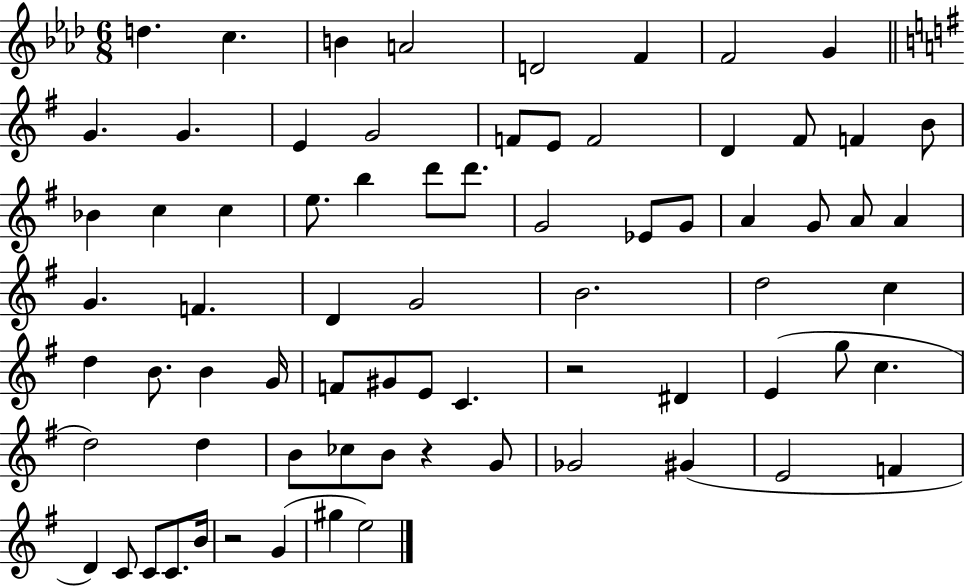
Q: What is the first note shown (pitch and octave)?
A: D5